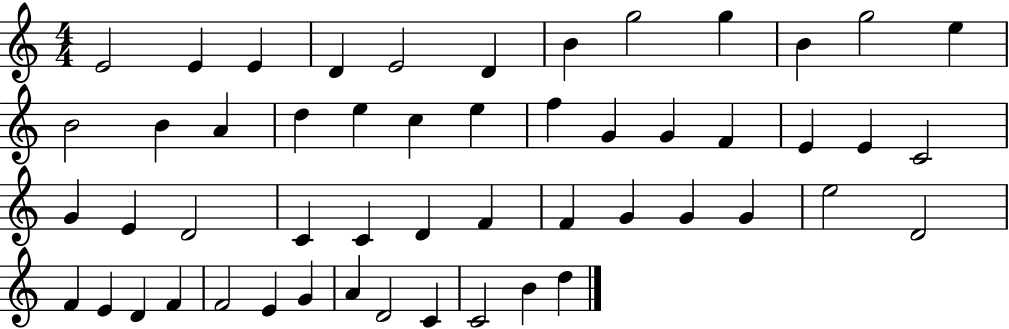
{
  \clef treble
  \numericTimeSignature
  \time 4/4
  \key c \major
  e'2 e'4 e'4 | d'4 e'2 d'4 | b'4 g''2 g''4 | b'4 g''2 e''4 | \break b'2 b'4 a'4 | d''4 e''4 c''4 e''4 | f''4 g'4 g'4 f'4 | e'4 e'4 c'2 | \break g'4 e'4 d'2 | c'4 c'4 d'4 f'4 | f'4 g'4 g'4 g'4 | e''2 d'2 | \break f'4 e'4 d'4 f'4 | f'2 e'4 g'4 | a'4 d'2 c'4 | c'2 b'4 d''4 | \break \bar "|."
}